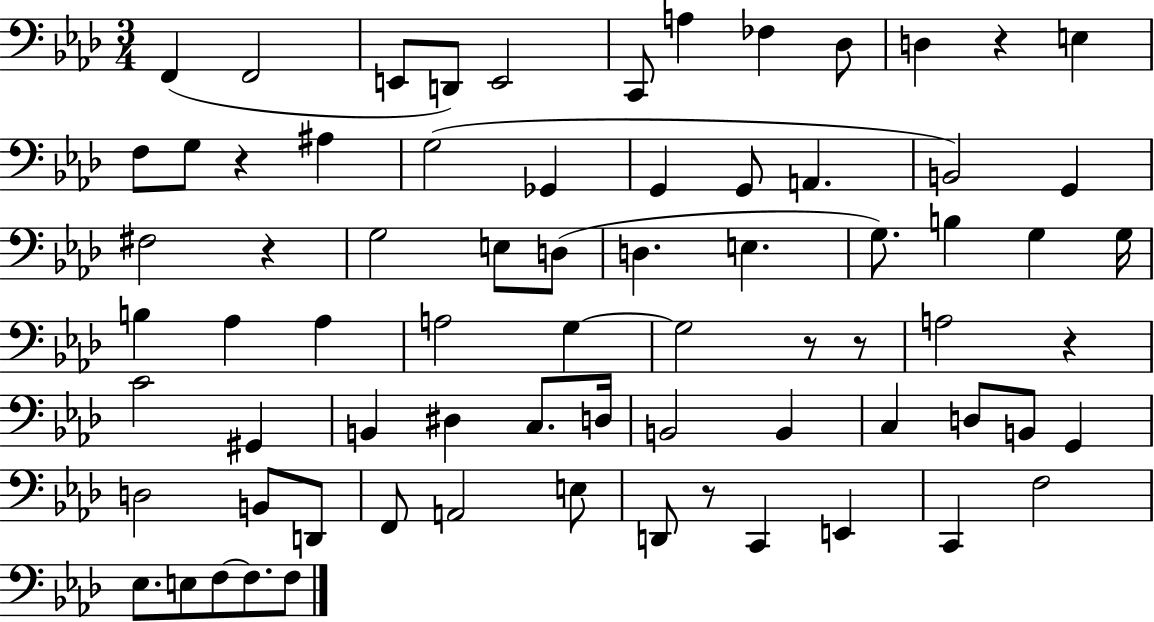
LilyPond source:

{
  \clef bass
  \numericTimeSignature
  \time 3/4
  \key aes \major
  f,4( f,2 | e,8 d,8) e,2 | c,8 a4 fes4 des8 | d4 r4 e4 | \break f8 g8 r4 ais4 | g2( ges,4 | g,4 g,8 a,4. | b,2) g,4 | \break fis2 r4 | g2 e8 d8( | d4. e4. | g8.) b4 g4 g16 | \break b4 aes4 aes4 | a2 g4~ | g2 r8 r8 | a2 r4 | \break c'2 gis,4 | b,4 dis4 c8. d16 | b,2 b,4 | c4 d8 b,8 g,4 | \break d2 b,8 d,8 | f,8 a,2 e8 | d,8 r8 c,4 e,4 | c,4 f2 | \break ees8. e8 f8~ f8. f8 | \bar "|."
}